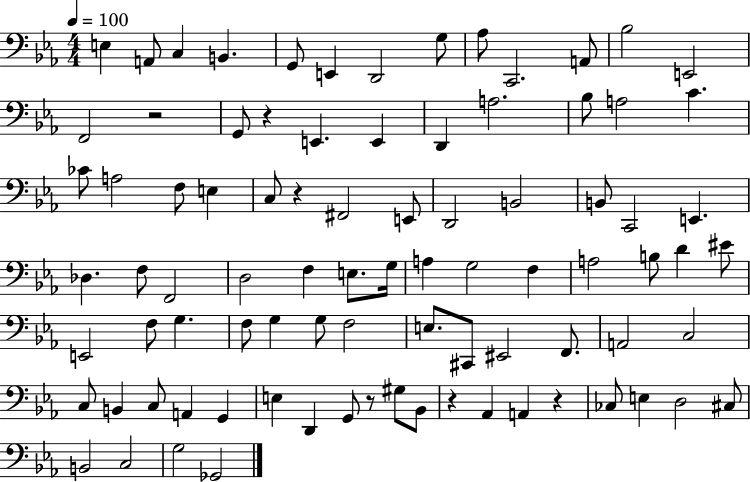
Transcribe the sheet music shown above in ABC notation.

X:1
T:
M:4/4
L:1/8
Q:1/4=100
K:Eb clef=bass
=E,2 =A,, C,2 =B,,3 | G,, =E,,2 D,,4 G, | A, C,,6 =A,, | B,4 =E,,4 |
F,,4 z4 | G,, z2 =E,,3 =E,,2 | D,,2 =A,6 | B, =A,4 C3 |
_C =A,4 F, =E,2 | C, z2 ^F,,4 =E,, | D,,4 =B,,4 | =B,, C,,4 =E,,3 |
_D,3 F, F,,4 | D,4 F,2 =E,3/2 G,/2 | =A,2 G,4 F,2 | =A,4 =B, D2 ^E |
=E,,4 F, G,3 | F, G,2 G, F,4 | =E,3/2 ^C,, ^E,,4 F,,3/2 | =A,,4 C,4 |
C, =B,,2 C, =A,,2 G,,2 | =E,2 D,,2 G,, z ^G, B,, | z2 A,,2 =A,,2 z2 | _C, =E,2 D,4 ^C, |
=B,,4 C,4 | G,4 _G,,4 |]